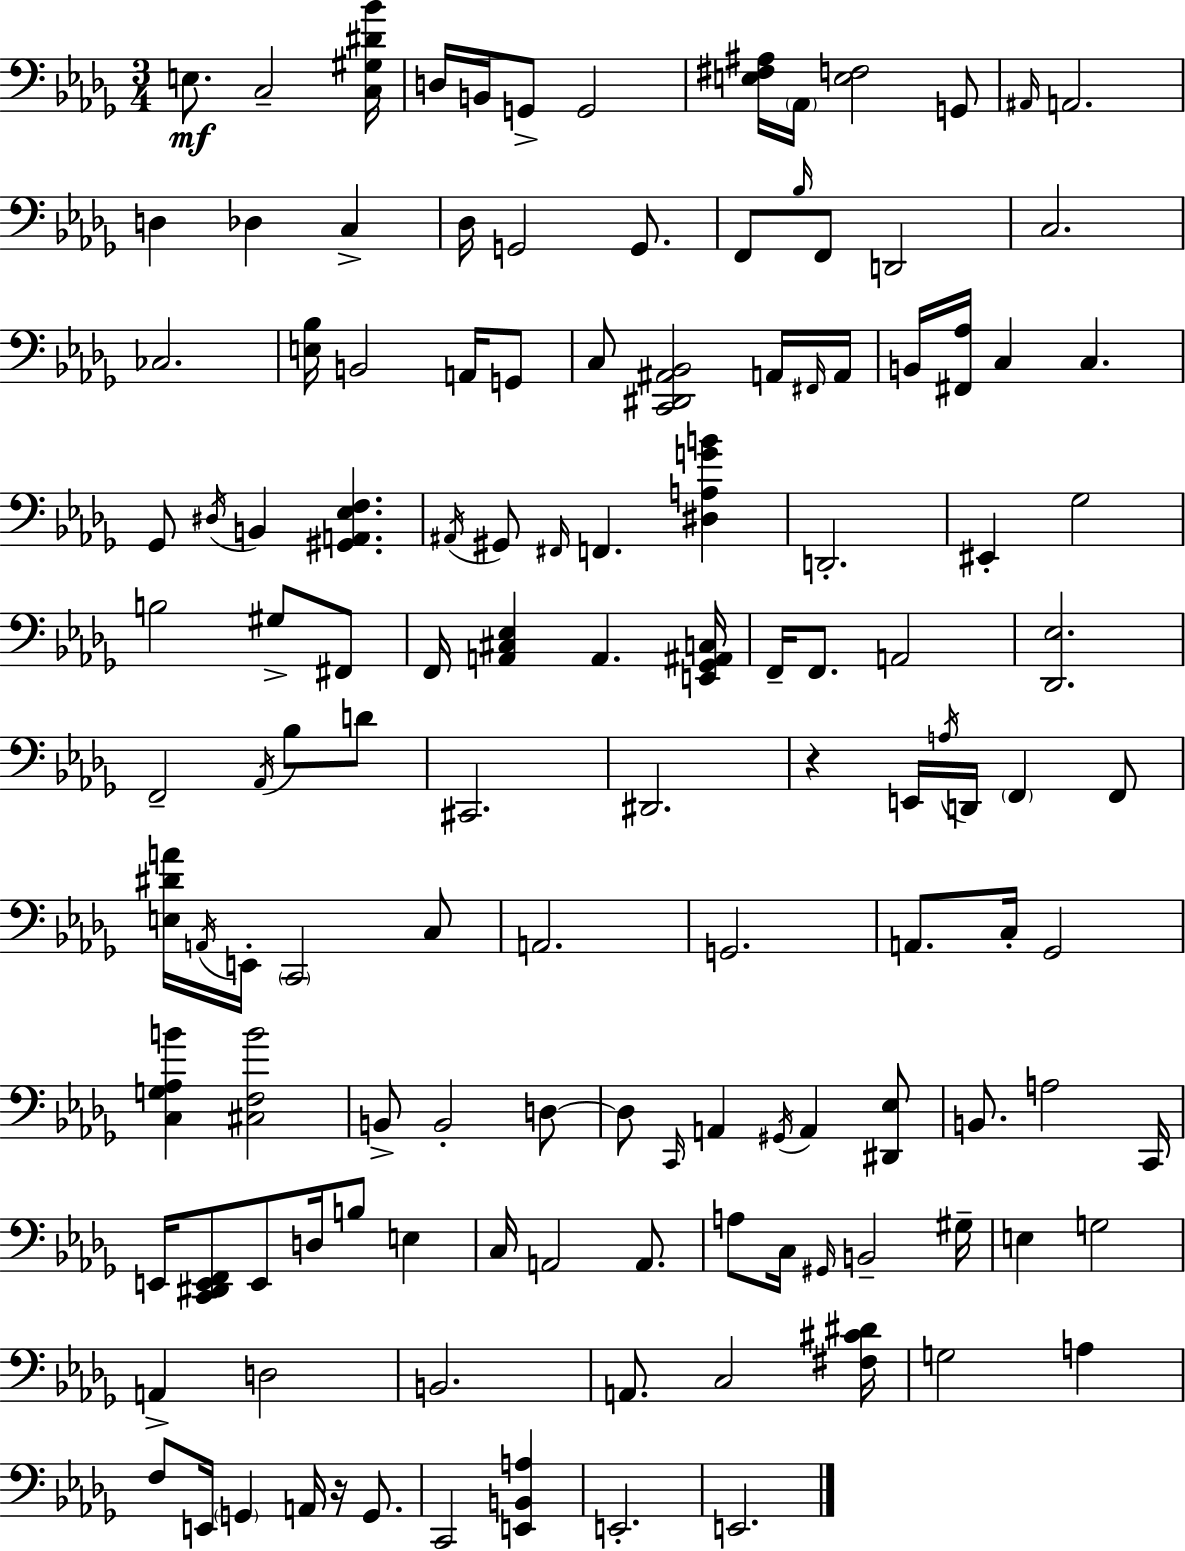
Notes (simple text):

E3/e. C3/h [C3,G#3,D#4,Bb4]/s D3/s B2/s G2/e G2/h [E3,F#3,A#3]/s Ab2/s [E3,F3]/h G2/e {A#2/s} A2/h. D3/q Db3/q C3/q Db3/s G2/h G2/e. F2/e {Bb3/s} F2/e D2/h C3/h. Cb3/h. [E3,Bb3]/s B2/h A2/s G2/e C3/e [C2,D#2,A#2,Bb2]/h A2/s {F#2/s} A2/s B2/s [F#2,Ab3]/s C3/q C3/q. Gb2/e {D#3/s} B2/q [G#2,A2,Eb3,F3]/q. {A#2/s} G#2/e {F#2/s} F2/q. [D#3,A3,G4,B4]/q D2/h. E#2/q Gb3/h B3/h G#3/e F#2/e F2/s [A2,C#3,Eb3]/q A2/q. [E2,Gb2,A#2,C3]/s F2/s F2/e. A2/h [Db2,Eb3]/h. F2/h {Ab2/s} Bb3/e D4/e C#2/h. D#2/h. R/q E2/s {A3/s} D2/s F2/q F2/e [E3,D#4,A4]/s {A2/s} E2/s C2/h C3/e A2/h. G2/h. A2/e. C3/s Gb2/h [C3,G3,Ab3,B4]/q [C#3,F3,B4]/h B2/e B2/h D3/e D3/e {C2/s} A2/q {G#2/s} A2/q [D#2,Eb3]/e B2/e. A3/h C2/s E2/s [C2,D#2,E2,F2]/e E2/e D3/s B3/e E3/q C3/s A2/h A2/e. A3/e C3/s {G#2/s} B2/h G#3/s E3/q G3/h A2/q D3/h B2/h. A2/e. C3/h [F#3,C#4,D#4]/s G3/h A3/q F3/e E2/s G2/q A2/s R/s G2/e. C2/h [E2,B2,A3]/q E2/h. E2/h.